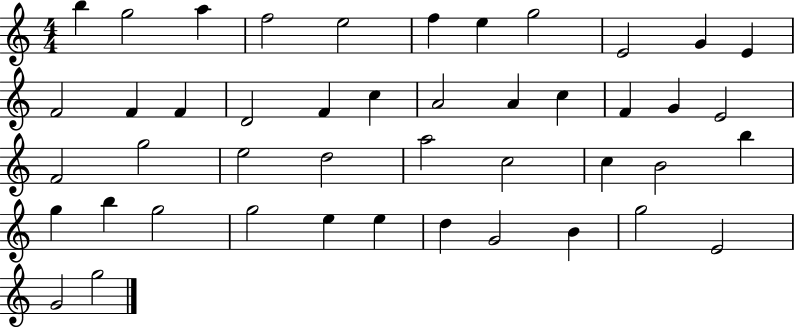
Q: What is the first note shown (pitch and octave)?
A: B5